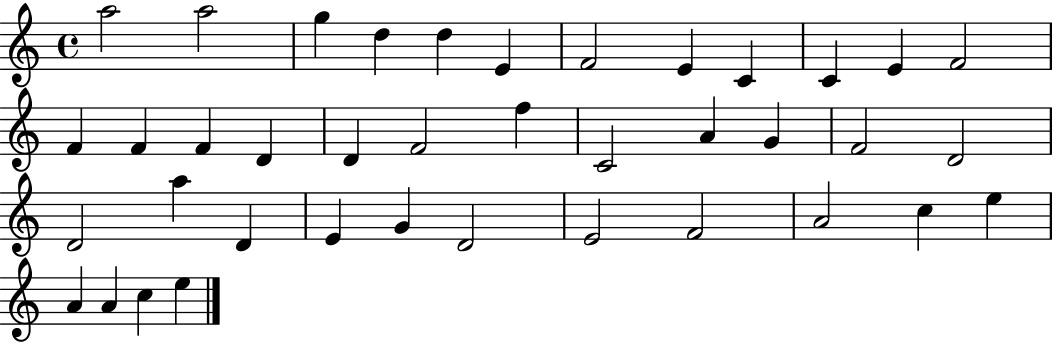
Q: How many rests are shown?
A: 0